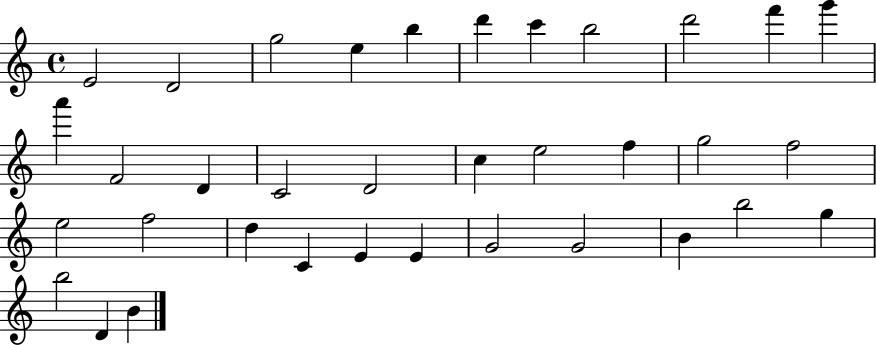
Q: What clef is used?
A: treble